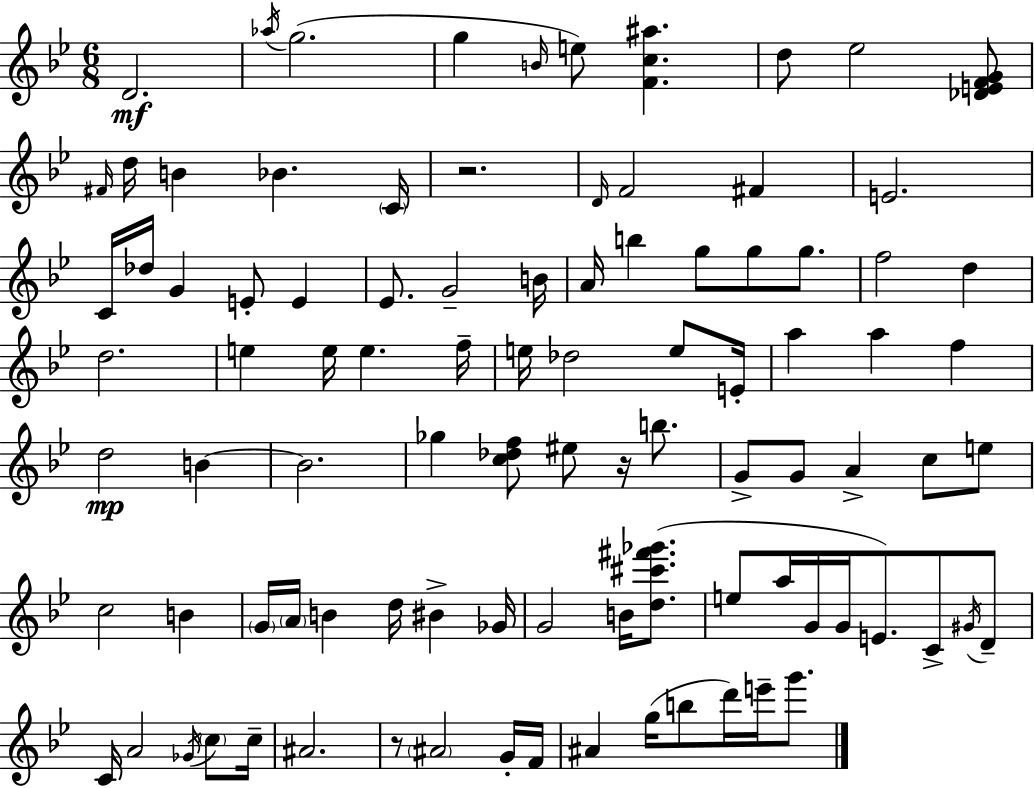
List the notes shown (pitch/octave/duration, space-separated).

D4/h. {Ab5/s} G5/h. G5/q {B4/s} E5/e [F4,C5,A#5]/q. D5/e Eb5/h [Db4,E4,F4,G4]/e {F#4/s} D5/s B4/q Bb4/q. C4/s R/h. {D4/s} F4/h F#4/q E4/h. C4/s Db5/s G4/q E4/e E4/q Eb4/e. G4/h B4/s A4/s B5/q G5/e G5/e G5/e. F5/h D5/q D5/h. E5/q E5/s E5/q. F5/s E5/s Db5/h E5/e E4/s A5/q A5/q F5/q D5/h B4/q B4/h. Gb5/q [C5,Db5,F5]/e E#5/e R/s B5/e. G4/e G4/e A4/q C5/e E5/e C5/h B4/q G4/s A4/s B4/q D5/s B#4/q Gb4/s G4/h B4/s [D5,C#6,F#6,Gb6]/e. E5/e A5/s G4/s G4/s E4/e. C4/e {G#4/s} D4/e C4/s A4/h {Gb4/s} C5/e C5/s A#4/h. R/e A#4/h G4/s F4/s A#4/q G5/s B5/e D6/s E6/s G6/e.